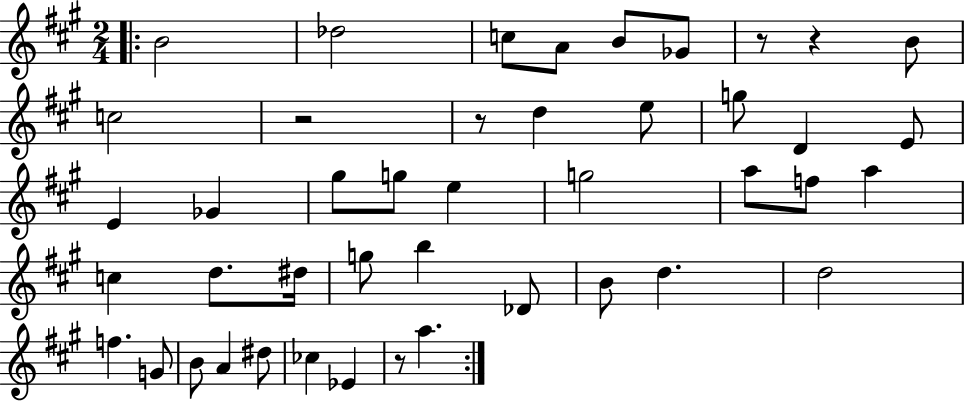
B4/h Db5/h C5/e A4/e B4/e Gb4/e R/e R/q B4/e C5/h R/h R/e D5/q E5/e G5/e D4/q E4/e E4/q Gb4/q G#5/e G5/e E5/q G5/h A5/e F5/e A5/q C5/q D5/e. D#5/s G5/e B5/q Db4/e B4/e D5/q. D5/h F5/q. G4/e B4/e A4/q D#5/e Cb5/q Eb4/q R/e A5/q.